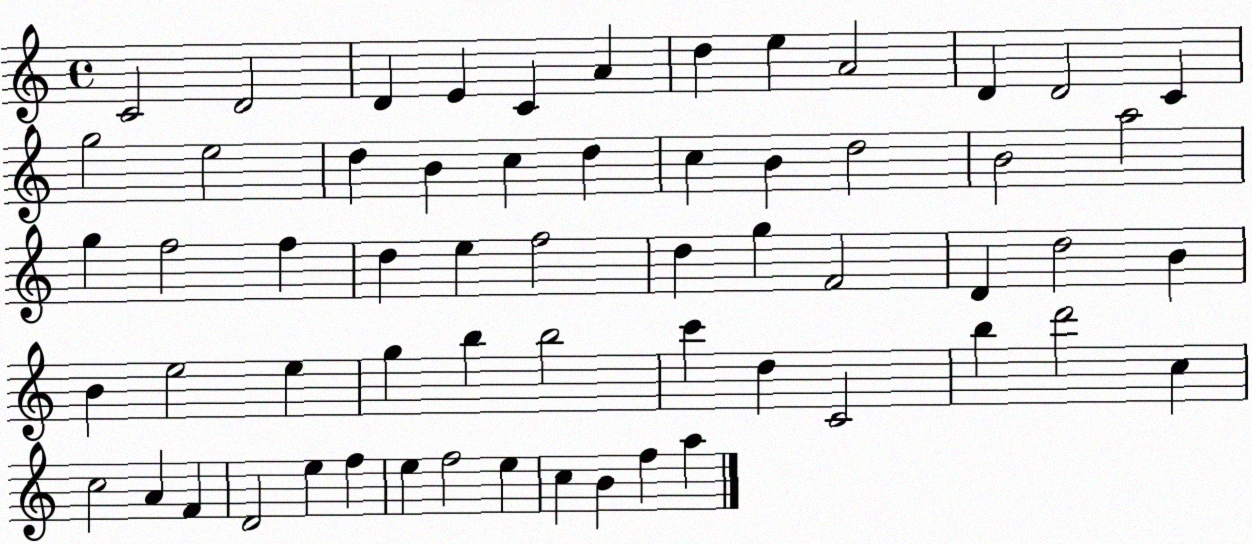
X:1
T:
M:C
L:1/8
K:C
C4 D4 | D2 E2 C2 A2 | d2 e2 A4 | D2 D4 C2 |
g4 e4 | d2 B2 c2 d2 | c2 B2 d4 | B4 a4 |
g2 f4 f2 | d2 e2 f4 | d2 g2 F4 | D2 d4 B2 |
B2 e4 e2 | g2 b2 b4 | c'2 d2 C4 | b2 d'4 c2 |
c4 A2 F2 | D4 e2 f2 | e2 f4 e2 | c2 B2 f2 a2 |]